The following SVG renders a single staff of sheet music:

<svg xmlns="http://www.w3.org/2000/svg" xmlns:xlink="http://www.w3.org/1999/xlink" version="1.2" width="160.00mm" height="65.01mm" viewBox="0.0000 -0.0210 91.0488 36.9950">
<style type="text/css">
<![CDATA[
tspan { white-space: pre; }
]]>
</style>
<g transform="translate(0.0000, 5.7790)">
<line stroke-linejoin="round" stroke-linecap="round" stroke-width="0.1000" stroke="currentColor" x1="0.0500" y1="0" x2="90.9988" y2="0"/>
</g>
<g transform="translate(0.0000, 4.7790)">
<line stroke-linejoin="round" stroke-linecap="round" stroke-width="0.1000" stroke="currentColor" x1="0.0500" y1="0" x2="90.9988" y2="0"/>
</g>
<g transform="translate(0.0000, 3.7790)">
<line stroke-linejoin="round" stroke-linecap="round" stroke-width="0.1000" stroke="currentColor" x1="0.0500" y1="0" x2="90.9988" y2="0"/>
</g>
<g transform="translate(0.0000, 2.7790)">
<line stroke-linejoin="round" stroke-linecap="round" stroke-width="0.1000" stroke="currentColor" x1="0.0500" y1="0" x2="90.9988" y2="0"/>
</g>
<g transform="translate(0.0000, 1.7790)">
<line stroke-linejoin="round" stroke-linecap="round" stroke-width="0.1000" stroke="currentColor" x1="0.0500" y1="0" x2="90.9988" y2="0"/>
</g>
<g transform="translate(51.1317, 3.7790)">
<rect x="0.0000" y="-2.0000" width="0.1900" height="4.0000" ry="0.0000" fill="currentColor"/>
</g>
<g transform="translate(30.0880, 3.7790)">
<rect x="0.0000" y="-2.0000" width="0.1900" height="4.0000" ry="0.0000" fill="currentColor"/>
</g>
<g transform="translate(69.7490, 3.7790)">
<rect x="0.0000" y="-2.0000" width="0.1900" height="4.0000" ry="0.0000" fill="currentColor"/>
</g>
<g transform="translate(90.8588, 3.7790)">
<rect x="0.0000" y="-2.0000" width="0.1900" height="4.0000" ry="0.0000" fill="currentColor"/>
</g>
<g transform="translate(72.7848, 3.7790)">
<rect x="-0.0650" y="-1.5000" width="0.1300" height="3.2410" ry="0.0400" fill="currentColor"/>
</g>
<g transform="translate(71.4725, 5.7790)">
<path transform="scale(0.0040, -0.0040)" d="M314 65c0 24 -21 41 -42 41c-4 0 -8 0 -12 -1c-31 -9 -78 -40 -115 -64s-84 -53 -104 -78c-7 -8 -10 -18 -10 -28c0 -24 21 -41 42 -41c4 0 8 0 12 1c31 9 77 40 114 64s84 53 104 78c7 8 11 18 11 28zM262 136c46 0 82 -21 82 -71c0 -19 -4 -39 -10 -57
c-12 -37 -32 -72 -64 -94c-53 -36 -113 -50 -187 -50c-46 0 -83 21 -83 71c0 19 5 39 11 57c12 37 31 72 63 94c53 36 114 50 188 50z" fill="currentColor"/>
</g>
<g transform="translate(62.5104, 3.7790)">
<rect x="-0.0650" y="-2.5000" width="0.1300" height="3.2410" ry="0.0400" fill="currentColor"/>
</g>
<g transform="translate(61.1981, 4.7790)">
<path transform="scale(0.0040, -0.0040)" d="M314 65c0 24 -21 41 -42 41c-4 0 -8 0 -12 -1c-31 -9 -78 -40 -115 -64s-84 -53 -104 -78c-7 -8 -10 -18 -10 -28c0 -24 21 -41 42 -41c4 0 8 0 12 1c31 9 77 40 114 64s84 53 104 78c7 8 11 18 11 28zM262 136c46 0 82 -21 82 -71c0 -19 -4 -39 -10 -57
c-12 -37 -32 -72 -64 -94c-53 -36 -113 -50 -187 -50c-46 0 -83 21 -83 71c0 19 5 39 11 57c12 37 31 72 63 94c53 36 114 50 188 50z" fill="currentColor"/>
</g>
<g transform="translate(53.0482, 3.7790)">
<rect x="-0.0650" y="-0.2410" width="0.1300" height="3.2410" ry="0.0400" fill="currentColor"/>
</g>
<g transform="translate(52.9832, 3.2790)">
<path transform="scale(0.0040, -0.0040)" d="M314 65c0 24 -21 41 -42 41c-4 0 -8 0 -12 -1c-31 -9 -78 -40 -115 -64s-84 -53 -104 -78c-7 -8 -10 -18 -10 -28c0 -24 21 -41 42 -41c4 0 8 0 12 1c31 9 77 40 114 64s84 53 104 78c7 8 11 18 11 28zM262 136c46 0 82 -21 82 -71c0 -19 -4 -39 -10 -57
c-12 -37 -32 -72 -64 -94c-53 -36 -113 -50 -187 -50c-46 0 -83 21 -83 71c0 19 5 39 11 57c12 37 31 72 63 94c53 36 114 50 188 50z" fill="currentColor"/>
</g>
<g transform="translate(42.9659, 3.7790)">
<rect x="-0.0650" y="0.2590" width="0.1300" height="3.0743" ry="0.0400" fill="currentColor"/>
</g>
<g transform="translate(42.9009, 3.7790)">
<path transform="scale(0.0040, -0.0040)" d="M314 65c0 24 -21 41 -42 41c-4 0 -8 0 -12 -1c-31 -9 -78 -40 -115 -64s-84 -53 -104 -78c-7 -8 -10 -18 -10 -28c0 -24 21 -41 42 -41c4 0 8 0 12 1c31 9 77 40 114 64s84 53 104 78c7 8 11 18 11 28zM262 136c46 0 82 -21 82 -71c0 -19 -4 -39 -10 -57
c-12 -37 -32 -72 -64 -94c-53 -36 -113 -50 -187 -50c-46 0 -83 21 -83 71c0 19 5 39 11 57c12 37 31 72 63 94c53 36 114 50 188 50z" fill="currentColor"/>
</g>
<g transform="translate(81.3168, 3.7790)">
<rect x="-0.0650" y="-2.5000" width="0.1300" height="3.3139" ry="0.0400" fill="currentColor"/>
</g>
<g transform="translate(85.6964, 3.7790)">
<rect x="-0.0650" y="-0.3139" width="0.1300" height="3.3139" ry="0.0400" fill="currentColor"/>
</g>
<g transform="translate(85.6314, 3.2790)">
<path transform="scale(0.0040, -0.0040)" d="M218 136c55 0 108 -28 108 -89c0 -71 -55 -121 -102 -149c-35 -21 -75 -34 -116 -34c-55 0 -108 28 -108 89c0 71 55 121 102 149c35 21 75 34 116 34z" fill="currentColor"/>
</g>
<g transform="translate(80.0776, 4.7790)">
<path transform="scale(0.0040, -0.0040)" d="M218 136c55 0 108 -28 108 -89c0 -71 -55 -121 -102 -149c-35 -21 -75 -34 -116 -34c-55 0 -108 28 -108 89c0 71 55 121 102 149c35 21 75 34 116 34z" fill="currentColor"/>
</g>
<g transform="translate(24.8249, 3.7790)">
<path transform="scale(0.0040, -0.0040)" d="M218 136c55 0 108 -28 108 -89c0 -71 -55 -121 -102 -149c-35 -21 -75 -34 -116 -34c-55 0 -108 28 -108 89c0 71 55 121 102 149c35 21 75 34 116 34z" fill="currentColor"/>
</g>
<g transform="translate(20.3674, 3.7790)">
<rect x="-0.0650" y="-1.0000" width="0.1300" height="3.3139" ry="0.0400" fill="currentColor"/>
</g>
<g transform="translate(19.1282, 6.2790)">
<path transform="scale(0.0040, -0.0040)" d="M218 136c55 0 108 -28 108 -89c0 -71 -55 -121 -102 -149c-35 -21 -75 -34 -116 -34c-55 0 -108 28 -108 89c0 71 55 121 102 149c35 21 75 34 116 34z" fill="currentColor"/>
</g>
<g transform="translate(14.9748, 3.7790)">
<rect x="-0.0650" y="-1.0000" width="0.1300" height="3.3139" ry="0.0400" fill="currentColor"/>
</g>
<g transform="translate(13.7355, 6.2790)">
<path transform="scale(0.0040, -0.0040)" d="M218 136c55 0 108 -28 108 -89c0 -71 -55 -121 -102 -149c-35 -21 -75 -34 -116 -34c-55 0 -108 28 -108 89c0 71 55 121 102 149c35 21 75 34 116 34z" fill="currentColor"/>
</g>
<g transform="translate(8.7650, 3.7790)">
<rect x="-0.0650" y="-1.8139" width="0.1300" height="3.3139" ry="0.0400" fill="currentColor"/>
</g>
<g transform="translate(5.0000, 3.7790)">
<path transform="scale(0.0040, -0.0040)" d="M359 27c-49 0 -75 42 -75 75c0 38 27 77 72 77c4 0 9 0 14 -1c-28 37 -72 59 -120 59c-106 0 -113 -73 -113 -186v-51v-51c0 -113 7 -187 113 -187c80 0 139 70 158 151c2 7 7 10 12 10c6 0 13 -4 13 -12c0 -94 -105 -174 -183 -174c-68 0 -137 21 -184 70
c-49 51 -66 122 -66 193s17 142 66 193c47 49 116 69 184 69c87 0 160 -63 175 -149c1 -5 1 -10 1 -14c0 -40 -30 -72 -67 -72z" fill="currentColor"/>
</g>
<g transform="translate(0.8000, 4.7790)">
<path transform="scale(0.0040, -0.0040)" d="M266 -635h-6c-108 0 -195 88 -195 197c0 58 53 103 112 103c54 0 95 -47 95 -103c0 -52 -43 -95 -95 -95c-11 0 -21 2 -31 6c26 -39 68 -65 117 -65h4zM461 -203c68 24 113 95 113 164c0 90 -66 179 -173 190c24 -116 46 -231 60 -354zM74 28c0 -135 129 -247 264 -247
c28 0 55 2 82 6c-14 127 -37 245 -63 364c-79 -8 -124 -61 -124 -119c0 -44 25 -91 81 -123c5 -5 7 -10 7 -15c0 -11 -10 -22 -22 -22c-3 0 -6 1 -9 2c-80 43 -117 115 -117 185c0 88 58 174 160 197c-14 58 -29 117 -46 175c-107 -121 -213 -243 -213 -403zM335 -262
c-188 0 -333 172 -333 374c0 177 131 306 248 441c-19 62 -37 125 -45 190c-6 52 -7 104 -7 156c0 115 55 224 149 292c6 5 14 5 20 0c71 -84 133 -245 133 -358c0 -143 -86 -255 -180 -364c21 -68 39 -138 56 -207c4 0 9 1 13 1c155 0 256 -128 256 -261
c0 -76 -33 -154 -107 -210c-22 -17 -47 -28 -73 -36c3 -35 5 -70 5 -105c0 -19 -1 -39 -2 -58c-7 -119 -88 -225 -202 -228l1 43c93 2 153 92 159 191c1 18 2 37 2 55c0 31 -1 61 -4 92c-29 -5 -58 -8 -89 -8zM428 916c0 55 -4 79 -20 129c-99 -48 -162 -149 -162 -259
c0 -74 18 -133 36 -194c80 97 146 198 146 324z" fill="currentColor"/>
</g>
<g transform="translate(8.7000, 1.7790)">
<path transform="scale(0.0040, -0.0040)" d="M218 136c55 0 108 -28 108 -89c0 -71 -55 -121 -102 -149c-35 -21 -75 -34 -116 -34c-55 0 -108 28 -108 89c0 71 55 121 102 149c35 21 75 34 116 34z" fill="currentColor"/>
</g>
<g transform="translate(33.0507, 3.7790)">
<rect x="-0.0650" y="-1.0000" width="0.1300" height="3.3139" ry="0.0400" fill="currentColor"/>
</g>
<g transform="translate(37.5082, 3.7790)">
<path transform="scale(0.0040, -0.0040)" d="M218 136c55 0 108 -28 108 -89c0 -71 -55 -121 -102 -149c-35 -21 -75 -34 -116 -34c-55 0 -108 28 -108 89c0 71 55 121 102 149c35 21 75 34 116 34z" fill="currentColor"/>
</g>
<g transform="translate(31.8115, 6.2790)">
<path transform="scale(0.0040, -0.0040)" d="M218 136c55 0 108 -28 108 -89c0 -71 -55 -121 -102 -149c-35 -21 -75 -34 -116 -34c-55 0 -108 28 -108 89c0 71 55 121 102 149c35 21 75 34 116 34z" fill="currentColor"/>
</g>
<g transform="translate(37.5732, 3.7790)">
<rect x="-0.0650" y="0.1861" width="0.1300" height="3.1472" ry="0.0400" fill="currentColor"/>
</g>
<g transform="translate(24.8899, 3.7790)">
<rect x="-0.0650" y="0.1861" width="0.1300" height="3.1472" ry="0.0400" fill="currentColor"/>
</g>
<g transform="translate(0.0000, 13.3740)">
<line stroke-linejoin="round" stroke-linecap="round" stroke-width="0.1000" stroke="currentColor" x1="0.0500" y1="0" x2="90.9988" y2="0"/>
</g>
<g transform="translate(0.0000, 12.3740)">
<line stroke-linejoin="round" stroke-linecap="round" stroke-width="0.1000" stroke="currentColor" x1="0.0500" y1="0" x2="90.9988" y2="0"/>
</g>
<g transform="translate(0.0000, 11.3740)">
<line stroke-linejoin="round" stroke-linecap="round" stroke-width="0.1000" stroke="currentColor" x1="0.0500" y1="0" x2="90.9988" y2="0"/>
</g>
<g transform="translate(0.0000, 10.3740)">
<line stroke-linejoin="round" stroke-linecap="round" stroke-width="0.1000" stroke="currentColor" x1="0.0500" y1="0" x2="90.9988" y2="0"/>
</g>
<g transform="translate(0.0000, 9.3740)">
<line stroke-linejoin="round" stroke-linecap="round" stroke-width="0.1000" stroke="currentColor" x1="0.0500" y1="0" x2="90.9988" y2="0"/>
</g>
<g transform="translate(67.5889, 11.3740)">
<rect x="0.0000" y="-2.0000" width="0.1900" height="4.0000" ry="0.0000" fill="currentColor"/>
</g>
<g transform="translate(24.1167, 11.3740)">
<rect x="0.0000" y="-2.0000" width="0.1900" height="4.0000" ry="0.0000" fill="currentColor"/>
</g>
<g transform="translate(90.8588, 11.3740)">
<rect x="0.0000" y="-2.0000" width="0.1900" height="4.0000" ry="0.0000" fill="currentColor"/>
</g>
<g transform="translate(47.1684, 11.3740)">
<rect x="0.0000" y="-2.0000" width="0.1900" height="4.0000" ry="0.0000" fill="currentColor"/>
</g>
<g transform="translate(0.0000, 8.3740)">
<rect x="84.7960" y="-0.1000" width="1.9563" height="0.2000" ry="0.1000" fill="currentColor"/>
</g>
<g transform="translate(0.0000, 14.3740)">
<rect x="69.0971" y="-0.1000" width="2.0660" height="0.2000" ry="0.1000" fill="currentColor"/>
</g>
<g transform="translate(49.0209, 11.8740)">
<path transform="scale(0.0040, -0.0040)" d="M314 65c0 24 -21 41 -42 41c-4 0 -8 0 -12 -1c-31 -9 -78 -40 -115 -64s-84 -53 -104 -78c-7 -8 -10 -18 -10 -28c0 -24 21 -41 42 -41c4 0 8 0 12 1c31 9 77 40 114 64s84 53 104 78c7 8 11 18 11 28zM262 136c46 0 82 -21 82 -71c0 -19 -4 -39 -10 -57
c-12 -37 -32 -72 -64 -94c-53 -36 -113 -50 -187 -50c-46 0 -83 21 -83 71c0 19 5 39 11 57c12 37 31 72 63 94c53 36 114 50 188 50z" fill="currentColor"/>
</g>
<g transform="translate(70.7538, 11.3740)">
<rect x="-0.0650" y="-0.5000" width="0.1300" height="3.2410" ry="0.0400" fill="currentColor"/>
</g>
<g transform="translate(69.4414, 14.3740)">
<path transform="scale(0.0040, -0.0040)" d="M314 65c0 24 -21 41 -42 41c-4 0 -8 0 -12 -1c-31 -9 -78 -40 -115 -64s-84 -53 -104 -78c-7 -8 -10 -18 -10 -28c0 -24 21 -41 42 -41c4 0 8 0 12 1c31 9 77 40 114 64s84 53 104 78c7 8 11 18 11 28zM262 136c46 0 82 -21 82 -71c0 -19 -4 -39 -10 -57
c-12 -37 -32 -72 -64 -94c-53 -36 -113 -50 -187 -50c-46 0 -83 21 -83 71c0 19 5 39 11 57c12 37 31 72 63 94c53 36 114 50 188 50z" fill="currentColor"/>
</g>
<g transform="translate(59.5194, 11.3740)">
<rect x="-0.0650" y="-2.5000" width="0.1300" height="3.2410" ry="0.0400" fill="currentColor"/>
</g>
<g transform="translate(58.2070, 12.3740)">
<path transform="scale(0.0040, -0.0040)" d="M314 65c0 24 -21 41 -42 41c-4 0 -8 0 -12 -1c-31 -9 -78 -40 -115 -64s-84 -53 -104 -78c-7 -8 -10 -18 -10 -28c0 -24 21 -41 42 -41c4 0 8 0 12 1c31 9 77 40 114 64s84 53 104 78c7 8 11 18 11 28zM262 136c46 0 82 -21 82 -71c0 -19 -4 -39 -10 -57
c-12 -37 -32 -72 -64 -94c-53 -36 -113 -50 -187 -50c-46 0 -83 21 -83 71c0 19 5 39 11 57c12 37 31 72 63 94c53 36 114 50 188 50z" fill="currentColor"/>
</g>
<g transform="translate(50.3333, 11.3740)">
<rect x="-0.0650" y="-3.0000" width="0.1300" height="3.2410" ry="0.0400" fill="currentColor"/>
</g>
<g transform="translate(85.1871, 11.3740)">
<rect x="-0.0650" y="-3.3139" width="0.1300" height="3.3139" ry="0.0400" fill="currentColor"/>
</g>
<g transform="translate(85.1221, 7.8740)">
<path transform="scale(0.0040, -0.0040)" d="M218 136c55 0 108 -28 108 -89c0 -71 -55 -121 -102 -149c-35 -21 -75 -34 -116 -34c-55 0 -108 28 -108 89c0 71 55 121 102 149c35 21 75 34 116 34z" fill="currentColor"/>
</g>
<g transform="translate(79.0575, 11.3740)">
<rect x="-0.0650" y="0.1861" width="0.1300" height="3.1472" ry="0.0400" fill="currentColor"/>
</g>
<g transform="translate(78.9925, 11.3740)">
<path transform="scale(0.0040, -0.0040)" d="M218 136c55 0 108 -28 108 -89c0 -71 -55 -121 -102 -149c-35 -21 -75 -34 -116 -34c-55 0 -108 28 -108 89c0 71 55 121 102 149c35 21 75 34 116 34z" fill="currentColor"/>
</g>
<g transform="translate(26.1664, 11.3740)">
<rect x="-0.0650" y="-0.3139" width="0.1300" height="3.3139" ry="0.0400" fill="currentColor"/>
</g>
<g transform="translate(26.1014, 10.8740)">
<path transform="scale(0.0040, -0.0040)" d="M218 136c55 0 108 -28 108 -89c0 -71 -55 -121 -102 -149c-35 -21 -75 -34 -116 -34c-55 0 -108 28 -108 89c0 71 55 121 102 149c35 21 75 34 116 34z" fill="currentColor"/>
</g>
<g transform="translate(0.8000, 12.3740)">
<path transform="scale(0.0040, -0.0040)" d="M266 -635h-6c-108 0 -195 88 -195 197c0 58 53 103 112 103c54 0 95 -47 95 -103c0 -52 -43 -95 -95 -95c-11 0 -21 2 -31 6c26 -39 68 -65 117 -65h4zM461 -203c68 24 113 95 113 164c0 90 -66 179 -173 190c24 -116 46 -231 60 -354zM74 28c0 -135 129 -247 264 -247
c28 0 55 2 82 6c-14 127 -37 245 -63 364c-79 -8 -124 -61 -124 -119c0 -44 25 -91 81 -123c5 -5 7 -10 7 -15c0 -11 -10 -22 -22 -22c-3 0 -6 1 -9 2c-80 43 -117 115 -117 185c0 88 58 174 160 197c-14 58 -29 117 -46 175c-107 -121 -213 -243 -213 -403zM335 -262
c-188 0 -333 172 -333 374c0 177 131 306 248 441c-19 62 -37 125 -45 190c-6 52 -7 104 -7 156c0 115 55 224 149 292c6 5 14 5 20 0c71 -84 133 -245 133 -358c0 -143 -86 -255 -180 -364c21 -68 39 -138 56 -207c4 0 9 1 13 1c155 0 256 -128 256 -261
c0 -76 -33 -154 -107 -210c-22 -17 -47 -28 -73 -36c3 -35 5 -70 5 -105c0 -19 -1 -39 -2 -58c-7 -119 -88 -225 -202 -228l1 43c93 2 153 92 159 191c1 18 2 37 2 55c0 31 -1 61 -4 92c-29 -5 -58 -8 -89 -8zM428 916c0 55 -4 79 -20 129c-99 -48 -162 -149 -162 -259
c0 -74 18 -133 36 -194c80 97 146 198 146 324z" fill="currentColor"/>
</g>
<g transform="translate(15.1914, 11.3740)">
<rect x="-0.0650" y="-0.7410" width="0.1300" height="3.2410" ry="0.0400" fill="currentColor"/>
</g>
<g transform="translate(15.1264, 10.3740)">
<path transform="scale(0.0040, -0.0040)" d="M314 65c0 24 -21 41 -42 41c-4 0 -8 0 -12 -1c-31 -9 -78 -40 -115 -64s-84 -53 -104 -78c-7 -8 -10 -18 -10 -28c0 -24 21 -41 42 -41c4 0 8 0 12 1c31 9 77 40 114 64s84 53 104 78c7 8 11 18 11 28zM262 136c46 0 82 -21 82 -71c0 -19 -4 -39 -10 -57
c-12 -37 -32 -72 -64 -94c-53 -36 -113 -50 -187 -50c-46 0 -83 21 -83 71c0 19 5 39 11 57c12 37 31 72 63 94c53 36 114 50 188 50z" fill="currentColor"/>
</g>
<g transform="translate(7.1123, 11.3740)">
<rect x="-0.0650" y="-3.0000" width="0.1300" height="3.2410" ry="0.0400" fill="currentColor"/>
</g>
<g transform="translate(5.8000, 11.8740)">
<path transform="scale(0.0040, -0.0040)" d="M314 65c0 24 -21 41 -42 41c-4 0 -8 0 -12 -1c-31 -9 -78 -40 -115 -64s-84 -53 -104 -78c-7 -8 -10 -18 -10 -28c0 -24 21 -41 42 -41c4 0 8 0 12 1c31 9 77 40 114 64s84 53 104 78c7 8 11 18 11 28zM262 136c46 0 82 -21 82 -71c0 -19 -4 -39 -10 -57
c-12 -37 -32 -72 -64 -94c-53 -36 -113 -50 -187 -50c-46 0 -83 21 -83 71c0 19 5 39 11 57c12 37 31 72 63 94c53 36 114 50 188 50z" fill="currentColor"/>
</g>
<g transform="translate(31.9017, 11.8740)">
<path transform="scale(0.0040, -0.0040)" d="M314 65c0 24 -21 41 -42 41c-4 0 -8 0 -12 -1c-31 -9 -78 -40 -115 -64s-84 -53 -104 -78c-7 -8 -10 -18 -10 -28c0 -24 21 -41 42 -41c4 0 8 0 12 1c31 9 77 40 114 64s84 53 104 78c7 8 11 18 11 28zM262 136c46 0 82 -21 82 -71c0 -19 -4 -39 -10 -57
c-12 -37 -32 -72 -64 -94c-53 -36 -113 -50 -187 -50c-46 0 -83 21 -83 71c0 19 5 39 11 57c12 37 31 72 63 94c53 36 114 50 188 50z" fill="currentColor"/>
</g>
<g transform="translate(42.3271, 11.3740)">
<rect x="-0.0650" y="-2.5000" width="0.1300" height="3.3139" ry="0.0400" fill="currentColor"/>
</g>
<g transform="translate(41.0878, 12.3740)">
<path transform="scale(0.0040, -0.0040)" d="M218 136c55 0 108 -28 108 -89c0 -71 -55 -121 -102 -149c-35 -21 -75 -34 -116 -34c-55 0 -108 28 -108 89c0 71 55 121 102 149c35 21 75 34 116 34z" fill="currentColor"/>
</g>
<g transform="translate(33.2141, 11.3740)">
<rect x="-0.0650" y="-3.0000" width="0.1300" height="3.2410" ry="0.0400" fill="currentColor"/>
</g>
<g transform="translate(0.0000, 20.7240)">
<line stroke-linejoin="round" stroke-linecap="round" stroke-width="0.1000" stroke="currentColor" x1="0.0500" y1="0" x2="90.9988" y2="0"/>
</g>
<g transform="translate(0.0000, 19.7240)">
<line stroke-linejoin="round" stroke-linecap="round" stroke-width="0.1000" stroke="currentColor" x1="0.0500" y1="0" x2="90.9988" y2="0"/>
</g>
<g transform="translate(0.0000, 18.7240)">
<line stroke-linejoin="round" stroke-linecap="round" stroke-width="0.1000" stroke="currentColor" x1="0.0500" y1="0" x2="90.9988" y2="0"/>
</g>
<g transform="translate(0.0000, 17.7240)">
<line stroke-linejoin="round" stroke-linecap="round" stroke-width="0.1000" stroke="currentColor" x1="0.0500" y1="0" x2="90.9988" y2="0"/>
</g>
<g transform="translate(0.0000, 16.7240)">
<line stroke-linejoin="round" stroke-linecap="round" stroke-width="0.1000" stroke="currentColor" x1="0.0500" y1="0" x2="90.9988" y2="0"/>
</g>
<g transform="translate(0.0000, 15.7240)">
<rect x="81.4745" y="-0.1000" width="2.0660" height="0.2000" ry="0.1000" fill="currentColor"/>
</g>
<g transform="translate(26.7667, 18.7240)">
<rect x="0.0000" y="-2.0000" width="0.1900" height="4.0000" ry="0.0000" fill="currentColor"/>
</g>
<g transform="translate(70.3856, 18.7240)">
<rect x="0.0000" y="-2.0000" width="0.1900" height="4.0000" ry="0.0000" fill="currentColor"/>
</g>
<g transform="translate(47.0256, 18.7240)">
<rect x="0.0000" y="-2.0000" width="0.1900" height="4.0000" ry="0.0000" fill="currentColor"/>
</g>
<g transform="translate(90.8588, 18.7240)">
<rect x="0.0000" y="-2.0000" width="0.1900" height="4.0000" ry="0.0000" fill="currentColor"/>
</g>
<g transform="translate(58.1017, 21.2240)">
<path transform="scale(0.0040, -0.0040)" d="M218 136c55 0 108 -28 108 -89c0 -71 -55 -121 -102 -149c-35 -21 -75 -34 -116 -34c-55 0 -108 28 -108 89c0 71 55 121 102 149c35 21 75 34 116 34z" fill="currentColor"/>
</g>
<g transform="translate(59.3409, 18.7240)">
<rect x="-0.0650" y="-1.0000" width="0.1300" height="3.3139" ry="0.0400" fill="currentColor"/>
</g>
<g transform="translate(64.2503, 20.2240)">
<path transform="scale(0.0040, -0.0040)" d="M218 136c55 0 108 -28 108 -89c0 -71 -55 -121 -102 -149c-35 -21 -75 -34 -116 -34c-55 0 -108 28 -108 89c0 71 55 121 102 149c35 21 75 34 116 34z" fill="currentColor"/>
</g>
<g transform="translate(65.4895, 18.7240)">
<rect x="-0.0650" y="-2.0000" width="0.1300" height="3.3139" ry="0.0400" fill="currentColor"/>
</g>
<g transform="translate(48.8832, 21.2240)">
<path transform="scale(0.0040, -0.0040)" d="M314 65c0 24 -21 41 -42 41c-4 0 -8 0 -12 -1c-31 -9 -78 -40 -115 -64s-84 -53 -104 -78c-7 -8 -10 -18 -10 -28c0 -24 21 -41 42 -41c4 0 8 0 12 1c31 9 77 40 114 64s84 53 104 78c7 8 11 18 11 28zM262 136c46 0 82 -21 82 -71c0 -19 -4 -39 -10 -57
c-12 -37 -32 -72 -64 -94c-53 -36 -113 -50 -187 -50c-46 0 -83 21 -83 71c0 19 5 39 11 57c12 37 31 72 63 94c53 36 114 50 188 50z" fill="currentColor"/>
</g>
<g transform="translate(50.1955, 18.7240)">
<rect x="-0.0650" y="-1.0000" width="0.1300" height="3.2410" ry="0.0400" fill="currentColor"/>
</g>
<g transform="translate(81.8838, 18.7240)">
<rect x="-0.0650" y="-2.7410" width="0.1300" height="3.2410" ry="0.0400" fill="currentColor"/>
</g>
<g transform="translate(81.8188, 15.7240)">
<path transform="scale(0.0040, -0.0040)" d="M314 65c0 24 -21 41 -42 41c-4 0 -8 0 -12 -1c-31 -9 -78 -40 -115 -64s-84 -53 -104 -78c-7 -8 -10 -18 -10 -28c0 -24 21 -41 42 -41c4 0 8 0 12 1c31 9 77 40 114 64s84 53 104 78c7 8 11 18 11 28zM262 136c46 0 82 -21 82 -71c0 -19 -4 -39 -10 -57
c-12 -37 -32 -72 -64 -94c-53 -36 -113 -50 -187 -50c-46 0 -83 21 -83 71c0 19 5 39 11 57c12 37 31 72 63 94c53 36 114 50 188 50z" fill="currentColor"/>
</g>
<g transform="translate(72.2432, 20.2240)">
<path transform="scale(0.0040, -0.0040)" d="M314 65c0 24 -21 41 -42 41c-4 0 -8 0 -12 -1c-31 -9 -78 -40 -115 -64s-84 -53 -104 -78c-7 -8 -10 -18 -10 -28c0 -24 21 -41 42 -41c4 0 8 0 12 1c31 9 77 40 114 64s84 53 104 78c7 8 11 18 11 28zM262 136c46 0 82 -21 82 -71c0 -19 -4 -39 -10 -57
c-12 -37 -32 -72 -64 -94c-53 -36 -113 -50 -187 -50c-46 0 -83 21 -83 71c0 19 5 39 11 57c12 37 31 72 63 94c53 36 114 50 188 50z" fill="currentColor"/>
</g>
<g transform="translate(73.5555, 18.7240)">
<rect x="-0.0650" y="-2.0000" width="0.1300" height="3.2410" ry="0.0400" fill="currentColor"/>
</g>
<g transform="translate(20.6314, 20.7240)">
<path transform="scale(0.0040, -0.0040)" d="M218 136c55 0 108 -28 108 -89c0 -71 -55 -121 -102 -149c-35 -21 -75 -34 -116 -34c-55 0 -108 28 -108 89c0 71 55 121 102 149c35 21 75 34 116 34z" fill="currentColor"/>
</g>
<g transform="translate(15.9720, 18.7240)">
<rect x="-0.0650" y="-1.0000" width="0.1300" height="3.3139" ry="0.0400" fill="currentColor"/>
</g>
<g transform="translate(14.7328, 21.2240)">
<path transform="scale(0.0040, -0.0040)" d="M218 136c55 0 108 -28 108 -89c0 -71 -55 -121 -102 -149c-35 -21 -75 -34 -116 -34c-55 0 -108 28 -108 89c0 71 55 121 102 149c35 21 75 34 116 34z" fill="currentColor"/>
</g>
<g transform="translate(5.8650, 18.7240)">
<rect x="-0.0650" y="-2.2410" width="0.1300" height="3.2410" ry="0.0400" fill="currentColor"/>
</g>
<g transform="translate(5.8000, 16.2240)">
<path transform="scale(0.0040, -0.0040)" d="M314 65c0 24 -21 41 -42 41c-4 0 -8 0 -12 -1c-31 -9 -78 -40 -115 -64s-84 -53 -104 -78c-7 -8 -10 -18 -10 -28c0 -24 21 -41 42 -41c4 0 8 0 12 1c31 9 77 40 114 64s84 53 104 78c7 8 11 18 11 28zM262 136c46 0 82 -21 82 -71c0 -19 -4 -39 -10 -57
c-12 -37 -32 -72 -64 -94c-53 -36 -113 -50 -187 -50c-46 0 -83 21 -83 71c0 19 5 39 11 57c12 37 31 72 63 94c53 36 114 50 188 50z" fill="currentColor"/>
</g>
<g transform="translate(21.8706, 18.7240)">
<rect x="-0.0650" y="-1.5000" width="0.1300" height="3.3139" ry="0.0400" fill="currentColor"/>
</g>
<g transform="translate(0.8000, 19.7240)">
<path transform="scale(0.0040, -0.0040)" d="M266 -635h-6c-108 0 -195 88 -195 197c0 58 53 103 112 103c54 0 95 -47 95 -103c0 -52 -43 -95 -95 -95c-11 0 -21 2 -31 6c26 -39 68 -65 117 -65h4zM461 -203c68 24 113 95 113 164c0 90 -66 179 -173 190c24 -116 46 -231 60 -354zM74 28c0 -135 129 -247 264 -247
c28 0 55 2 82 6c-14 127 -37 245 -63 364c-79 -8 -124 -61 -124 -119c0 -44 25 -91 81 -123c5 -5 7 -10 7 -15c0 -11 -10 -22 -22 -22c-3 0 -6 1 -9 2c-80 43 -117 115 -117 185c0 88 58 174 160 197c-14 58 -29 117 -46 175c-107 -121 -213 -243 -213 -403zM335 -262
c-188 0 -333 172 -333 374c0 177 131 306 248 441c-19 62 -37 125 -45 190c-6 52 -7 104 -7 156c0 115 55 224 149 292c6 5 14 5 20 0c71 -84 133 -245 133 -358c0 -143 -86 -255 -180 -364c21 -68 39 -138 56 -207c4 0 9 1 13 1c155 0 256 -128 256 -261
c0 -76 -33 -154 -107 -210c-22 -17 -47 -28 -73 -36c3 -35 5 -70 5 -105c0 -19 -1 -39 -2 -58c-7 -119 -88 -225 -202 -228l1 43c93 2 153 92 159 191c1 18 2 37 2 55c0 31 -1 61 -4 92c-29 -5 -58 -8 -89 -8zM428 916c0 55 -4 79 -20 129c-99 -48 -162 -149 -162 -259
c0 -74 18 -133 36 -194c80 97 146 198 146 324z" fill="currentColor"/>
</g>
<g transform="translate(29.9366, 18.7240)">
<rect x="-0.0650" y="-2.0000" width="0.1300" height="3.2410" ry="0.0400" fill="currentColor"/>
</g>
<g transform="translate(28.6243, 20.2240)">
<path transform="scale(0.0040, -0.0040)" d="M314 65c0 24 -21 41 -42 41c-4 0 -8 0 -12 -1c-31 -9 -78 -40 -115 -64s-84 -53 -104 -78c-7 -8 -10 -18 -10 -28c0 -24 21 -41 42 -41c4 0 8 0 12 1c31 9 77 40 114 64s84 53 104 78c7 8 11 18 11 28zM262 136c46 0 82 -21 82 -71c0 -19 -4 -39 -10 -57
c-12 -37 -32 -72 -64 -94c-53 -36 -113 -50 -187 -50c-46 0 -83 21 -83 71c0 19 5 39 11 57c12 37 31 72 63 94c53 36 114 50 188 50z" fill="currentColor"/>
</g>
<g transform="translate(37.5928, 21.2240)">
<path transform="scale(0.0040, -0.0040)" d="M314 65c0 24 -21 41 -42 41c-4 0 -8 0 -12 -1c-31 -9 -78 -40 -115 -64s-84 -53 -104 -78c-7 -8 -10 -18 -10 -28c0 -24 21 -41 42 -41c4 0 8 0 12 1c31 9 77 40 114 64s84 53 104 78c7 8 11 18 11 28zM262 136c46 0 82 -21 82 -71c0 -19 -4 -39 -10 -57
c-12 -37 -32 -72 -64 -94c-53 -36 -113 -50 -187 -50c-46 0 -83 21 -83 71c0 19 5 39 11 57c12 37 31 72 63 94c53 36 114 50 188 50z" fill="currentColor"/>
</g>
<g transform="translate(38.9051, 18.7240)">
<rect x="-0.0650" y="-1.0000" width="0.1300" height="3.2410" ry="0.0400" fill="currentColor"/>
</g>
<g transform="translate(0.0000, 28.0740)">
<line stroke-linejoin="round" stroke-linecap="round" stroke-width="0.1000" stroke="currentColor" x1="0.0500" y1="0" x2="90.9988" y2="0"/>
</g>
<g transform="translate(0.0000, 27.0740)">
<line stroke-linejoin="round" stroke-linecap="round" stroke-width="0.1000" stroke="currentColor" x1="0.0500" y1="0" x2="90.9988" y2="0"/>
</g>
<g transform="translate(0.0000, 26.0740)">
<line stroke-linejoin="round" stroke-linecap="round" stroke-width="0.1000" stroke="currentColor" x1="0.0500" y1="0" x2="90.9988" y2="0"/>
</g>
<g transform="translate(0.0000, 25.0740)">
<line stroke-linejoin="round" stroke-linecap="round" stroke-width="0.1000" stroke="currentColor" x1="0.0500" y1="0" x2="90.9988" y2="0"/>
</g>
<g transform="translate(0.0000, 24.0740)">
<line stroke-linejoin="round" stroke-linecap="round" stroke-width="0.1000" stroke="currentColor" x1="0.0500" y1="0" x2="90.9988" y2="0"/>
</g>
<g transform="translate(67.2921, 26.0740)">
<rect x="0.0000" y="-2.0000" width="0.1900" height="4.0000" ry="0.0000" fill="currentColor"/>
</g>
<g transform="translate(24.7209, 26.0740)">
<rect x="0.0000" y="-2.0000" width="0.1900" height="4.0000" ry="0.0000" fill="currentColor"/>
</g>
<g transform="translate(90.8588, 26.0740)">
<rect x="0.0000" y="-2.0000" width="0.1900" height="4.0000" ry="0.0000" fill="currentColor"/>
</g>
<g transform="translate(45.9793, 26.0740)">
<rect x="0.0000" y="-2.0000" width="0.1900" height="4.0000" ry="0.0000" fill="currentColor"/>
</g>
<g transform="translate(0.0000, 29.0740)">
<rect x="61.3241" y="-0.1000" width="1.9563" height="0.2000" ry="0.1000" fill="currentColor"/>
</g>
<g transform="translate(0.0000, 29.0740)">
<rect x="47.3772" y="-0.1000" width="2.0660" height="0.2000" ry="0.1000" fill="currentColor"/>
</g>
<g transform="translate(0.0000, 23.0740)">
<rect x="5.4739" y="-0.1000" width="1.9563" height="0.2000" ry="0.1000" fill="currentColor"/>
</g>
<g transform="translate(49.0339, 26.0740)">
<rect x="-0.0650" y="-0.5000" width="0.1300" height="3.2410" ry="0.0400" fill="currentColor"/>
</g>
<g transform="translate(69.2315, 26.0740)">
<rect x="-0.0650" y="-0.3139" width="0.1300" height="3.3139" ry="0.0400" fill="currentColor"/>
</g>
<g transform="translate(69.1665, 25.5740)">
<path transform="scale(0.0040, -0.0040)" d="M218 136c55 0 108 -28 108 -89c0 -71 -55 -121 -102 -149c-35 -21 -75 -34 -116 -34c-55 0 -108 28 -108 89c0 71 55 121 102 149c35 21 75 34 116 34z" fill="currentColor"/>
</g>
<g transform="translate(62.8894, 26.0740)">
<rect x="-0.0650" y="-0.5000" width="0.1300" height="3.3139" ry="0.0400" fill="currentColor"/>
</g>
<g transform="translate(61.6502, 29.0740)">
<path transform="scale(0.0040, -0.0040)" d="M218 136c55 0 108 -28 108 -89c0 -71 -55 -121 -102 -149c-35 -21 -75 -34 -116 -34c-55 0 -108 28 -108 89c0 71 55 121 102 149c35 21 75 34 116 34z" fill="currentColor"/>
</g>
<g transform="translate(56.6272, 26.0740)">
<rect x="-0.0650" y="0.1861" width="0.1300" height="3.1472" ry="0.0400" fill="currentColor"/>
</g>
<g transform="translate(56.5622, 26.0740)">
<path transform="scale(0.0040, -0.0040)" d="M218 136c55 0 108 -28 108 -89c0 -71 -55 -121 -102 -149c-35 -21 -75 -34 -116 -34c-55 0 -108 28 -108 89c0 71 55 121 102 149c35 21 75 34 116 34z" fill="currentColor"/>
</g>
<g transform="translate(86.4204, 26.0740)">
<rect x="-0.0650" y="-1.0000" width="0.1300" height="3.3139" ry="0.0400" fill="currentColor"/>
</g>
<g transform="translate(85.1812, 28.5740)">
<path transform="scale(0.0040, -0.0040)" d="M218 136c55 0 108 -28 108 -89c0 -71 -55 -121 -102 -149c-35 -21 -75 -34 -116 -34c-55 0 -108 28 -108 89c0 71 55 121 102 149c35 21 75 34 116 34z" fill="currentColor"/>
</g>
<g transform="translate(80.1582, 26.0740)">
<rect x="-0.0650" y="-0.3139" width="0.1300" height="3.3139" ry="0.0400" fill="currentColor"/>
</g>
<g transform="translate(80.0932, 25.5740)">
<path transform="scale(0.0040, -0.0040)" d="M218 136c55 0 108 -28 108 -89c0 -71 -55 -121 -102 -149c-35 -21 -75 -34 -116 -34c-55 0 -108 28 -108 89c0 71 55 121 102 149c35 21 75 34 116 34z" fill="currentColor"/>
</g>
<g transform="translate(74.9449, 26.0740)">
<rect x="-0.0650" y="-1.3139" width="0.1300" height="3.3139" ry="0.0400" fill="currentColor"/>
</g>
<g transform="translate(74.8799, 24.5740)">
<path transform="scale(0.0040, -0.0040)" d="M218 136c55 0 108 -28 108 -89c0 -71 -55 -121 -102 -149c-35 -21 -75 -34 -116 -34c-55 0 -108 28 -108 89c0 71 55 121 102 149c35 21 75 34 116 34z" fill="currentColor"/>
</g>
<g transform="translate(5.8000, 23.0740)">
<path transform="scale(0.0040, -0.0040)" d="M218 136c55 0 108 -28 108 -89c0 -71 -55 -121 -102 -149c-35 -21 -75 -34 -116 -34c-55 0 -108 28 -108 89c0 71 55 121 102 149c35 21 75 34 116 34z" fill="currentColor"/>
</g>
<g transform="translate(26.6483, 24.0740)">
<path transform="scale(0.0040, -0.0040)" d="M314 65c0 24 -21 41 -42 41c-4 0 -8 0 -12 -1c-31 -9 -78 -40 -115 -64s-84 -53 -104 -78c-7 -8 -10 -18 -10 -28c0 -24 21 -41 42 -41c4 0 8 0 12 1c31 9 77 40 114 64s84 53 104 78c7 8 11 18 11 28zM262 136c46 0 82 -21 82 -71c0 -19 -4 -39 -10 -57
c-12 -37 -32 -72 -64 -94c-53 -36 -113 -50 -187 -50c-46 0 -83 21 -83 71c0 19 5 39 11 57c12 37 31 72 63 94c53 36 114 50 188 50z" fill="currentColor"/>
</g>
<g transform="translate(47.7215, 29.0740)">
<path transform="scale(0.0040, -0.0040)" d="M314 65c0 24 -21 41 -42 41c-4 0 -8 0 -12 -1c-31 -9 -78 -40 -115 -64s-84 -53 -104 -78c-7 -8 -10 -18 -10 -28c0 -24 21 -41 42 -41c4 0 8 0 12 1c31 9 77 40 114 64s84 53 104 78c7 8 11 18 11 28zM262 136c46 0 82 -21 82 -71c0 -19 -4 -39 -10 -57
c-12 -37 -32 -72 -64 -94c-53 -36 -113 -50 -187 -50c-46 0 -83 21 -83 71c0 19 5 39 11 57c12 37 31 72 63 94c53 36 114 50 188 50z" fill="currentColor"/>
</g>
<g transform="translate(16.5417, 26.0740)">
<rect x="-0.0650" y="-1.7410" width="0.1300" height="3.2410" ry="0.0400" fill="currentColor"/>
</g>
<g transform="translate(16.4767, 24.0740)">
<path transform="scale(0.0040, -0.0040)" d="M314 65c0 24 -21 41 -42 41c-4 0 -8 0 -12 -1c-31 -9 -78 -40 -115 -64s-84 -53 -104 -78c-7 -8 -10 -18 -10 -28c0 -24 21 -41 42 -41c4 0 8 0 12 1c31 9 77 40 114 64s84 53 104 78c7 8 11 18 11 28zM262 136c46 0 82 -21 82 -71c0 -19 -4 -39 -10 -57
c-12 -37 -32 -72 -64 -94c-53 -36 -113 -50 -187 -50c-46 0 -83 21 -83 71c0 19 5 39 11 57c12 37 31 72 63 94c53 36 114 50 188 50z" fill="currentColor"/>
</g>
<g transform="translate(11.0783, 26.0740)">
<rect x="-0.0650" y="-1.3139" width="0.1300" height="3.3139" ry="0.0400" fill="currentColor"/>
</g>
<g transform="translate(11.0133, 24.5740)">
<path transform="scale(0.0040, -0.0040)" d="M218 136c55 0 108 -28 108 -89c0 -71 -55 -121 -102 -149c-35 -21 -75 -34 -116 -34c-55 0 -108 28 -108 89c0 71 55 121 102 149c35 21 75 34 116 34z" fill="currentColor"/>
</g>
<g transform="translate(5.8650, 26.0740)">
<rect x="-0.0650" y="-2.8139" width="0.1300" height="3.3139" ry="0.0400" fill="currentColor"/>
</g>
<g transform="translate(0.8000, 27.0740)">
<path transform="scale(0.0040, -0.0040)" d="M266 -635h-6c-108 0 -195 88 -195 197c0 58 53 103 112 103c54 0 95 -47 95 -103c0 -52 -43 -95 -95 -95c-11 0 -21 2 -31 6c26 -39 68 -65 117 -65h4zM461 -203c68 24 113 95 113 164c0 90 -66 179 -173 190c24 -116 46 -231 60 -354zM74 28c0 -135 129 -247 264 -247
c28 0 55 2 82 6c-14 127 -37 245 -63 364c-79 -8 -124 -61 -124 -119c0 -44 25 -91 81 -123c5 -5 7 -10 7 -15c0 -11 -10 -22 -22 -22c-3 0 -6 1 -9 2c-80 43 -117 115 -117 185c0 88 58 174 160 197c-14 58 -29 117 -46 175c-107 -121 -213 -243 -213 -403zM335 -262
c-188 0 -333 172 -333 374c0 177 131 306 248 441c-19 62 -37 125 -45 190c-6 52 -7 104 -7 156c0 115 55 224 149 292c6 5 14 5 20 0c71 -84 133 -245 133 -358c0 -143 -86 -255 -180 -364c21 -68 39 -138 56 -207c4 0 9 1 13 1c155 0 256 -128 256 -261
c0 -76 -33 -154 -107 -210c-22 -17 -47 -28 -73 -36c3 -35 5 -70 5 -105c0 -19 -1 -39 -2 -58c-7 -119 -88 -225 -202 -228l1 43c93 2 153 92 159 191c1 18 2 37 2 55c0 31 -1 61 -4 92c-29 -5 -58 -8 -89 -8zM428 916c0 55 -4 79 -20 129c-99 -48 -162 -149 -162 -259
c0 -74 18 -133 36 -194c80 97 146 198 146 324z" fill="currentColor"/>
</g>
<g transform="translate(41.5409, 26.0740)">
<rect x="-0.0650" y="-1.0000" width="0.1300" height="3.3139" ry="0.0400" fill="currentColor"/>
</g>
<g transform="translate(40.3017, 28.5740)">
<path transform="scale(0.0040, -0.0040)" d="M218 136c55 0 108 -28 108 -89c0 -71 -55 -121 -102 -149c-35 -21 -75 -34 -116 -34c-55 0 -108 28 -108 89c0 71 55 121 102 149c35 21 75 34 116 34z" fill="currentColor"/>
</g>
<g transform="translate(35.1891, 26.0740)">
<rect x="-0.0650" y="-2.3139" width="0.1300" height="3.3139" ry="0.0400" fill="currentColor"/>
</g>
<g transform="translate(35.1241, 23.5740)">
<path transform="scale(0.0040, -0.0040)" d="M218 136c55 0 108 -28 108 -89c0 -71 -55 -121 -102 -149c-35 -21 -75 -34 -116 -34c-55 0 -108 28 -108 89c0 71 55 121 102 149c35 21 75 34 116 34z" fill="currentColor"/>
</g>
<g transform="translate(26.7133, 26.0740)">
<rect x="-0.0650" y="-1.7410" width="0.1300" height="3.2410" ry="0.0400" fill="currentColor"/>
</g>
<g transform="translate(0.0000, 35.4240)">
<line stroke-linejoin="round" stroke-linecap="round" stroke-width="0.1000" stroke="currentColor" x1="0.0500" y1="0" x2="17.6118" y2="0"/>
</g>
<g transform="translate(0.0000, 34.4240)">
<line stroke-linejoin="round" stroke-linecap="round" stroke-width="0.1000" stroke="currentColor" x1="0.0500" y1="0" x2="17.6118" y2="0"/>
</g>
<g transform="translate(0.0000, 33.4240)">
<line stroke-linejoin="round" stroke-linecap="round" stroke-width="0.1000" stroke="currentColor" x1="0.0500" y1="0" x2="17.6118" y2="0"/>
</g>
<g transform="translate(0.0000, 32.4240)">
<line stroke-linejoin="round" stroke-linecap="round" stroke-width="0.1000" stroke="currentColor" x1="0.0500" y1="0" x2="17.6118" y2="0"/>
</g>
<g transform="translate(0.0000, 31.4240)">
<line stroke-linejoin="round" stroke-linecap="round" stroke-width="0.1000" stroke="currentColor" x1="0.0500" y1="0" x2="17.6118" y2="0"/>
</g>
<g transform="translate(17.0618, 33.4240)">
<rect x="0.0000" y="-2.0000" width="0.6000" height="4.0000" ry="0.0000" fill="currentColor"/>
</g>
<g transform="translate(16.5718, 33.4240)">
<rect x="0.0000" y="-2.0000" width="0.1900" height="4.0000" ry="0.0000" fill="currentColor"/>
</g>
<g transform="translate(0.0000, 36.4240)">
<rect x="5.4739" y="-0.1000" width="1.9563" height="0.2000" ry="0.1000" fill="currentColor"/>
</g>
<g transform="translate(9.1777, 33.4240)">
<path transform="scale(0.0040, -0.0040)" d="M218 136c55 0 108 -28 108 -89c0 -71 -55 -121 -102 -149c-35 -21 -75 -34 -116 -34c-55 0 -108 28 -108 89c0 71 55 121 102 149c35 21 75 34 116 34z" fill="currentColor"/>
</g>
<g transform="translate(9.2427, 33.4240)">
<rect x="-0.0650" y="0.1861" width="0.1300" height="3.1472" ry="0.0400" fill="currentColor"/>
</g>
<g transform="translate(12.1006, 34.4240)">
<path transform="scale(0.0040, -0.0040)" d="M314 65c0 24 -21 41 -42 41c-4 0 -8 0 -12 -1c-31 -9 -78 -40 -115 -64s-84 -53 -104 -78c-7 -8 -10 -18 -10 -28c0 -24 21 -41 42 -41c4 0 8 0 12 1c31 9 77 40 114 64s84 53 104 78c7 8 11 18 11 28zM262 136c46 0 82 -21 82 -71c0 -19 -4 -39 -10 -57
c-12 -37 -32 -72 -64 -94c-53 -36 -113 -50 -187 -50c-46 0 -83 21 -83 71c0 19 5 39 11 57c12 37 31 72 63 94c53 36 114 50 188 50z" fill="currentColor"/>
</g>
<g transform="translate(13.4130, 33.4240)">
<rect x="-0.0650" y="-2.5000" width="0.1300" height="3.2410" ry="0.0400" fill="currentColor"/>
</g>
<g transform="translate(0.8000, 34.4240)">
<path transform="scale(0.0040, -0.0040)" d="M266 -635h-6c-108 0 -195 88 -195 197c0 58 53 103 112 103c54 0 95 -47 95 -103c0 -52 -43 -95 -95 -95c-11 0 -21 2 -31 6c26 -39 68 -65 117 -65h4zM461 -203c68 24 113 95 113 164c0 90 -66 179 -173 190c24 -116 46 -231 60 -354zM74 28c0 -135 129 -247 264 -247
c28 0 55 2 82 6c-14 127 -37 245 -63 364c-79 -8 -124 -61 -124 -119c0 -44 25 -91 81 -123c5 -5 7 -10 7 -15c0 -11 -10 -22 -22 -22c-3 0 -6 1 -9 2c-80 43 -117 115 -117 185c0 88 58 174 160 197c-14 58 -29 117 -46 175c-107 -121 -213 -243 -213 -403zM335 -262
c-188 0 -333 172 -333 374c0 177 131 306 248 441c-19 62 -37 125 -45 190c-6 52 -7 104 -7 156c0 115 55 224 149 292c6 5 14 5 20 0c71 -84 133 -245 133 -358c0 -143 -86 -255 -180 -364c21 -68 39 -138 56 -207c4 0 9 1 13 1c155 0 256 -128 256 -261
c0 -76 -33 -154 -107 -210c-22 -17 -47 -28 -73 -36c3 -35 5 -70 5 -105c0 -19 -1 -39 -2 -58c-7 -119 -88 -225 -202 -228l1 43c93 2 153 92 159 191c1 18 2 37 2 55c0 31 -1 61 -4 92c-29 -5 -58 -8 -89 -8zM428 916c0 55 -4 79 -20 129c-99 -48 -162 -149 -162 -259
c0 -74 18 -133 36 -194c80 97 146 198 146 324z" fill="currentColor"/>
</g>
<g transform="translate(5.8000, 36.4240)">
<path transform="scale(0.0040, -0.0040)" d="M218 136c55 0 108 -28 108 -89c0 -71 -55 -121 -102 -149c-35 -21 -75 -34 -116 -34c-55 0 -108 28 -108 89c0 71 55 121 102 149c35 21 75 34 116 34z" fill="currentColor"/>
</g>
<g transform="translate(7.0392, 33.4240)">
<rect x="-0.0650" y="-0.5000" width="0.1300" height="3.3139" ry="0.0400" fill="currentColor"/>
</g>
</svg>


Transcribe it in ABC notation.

X:1
T:
M:C
L:1/8
K:C
f2 D2 D2 B2 | D2 B2 B4 | c4 G4 | E4 G2 c2 |
A4 d4 | c2 A4 G2 | A4 G4 | C4 B2 b2 |
g4 D2 E2 | F4 D4 | D4 D2 F2 | F4 a4 |
a2 e2 f4 | f4 g2 D2 | C4 B2 C2 | c2 e2 c2 D2 |
C2 B2 G4 |]